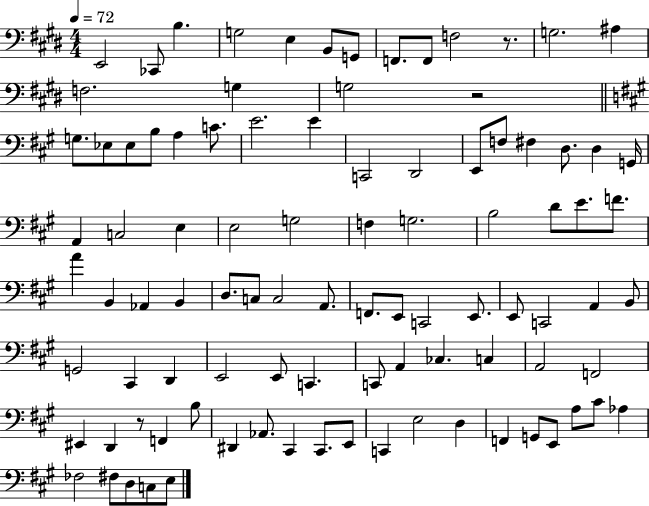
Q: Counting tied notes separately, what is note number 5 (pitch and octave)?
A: E3